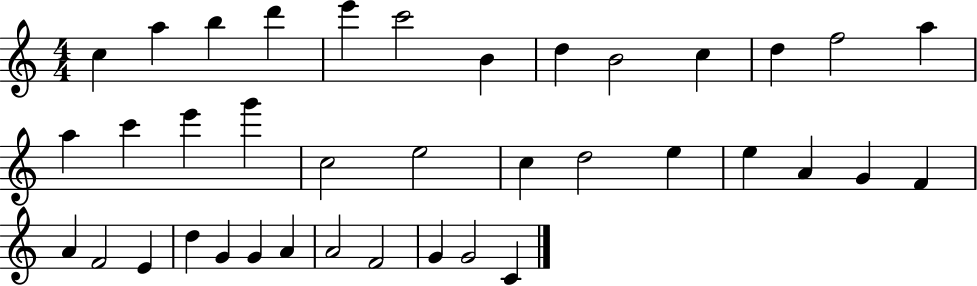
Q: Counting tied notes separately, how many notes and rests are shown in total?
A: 38